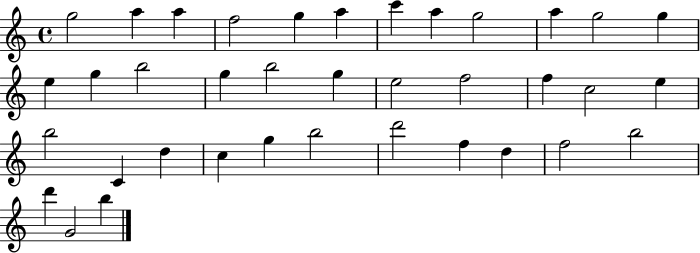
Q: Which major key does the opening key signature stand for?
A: C major